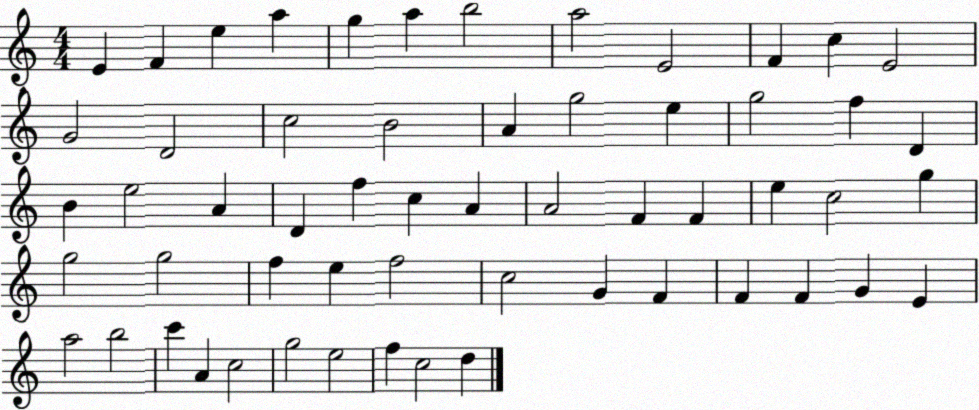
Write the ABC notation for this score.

X:1
T:
M:4/4
L:1/8
K:C
E2 F2 e2 a2 | g2 a2 b4 | a4 E4 | F2 c2 E4 |
G4 D4 | c4 B4 | A2 g4 e2 | g4 f2 D2 |
B2 e4 A2 | D2 f2 c2 A2 | A4 F2 F2 | e2 c4 g2 |
g4 g4 | f2 e2 f4 | c4 G2 F2 | F2 F2 G2 E2 |
a4 b4 | c'2 A2 c4 | g4 e4 | f2 c4 d2 |]